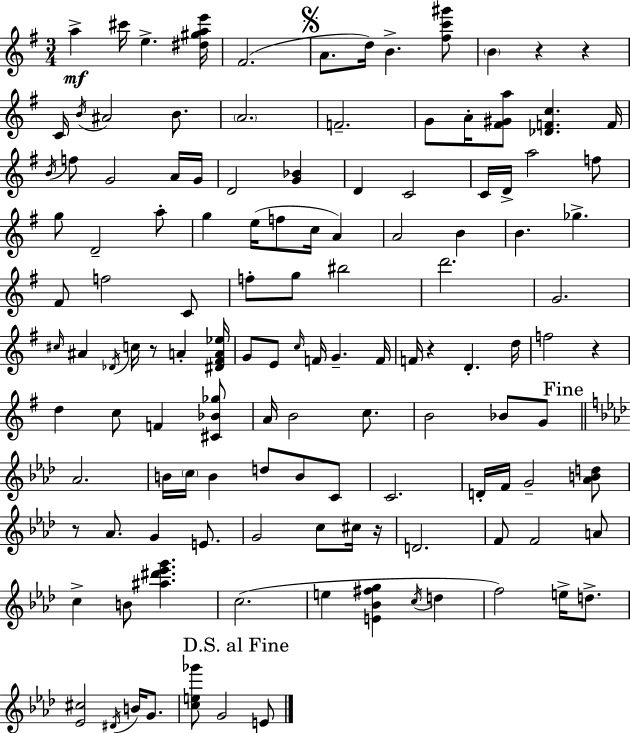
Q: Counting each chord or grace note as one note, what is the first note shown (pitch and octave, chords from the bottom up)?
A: A5